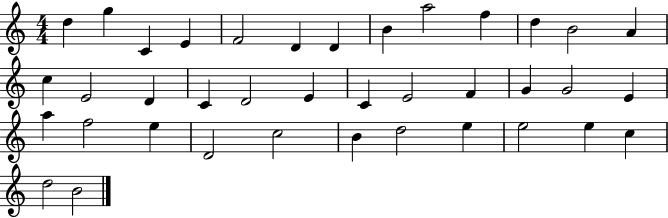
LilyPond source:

{
  \clef treble
  \numericTimeSignature
  \time 4/4
  \key c \major
  d''4 g''4 c'4 e'4 | f'2 d'4 d'4 | b'4 a''2 f''4 | d''4 b'2 a'4 | \break c''4 e'2 d'4 | c'4 d'2 e'4 | c'4 e'2 f'4 | g'4 g'2 e'4 | \break a''4 f''2 e''4 | d'2 c''2 | b'4 d''2 e''4 | e''2 e''4 c''4 | \break d''2 b'2 | \bar "|."
}